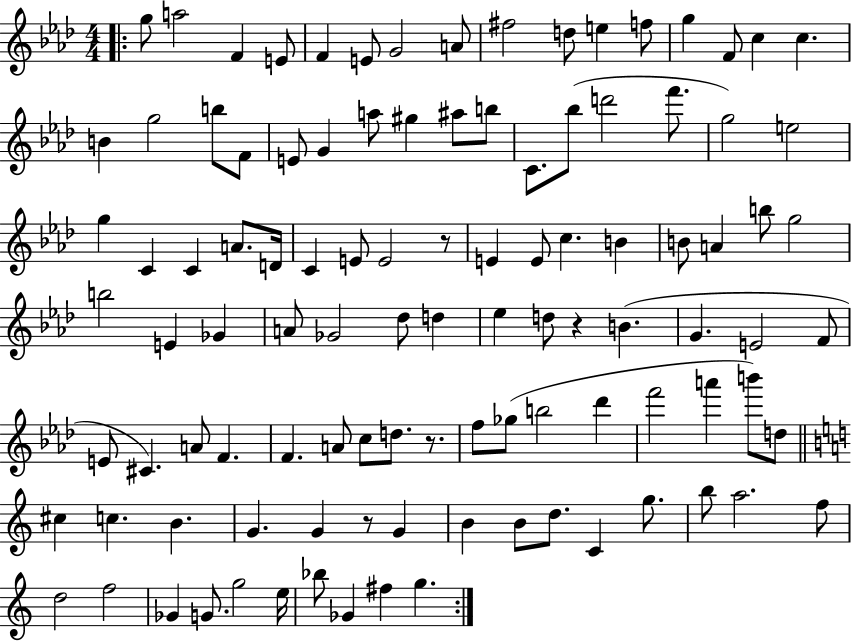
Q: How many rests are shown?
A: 4